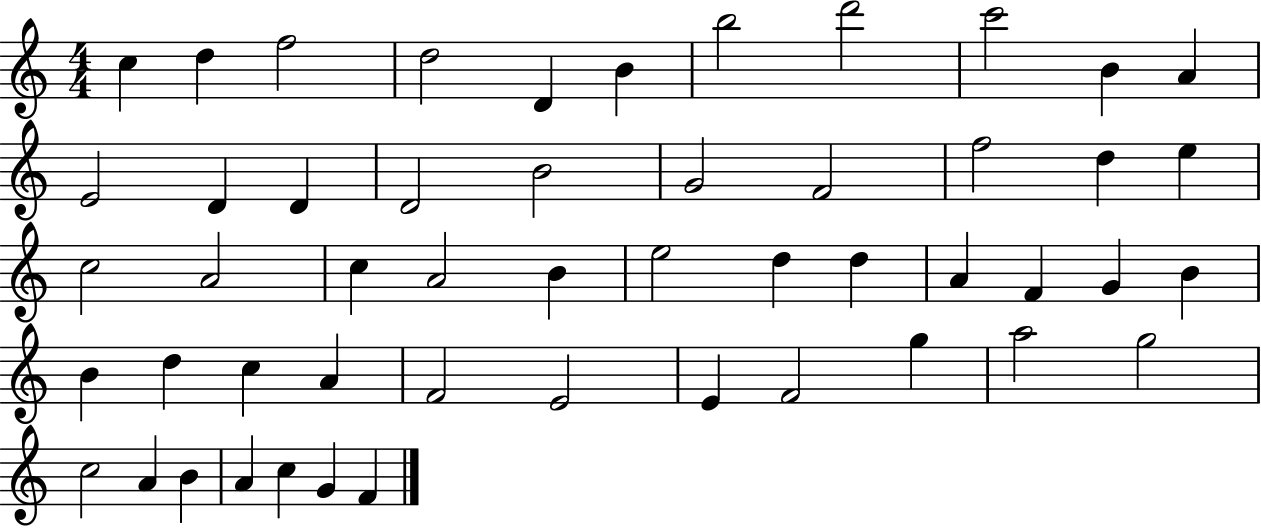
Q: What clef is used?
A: treble